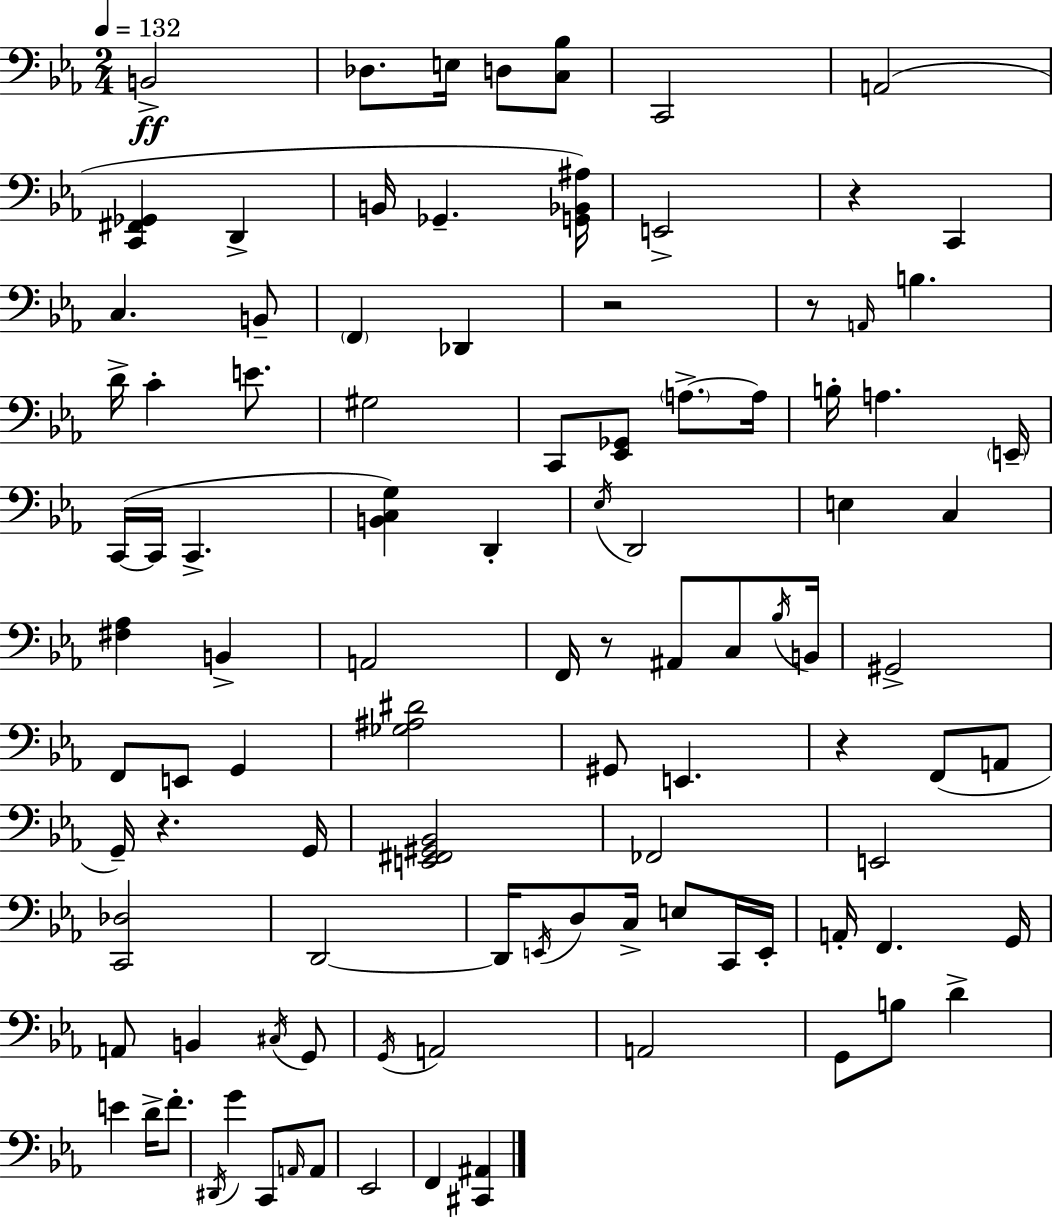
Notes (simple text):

B2/h Db3/e. E3/s D3/e [C3,Bb3]/e C2/h A2/h [C2,F#2,Gb2]/q D2/q B2/s Gb2/q. [G2,Bb2,A#3]/s E2/h R/q C2/q C3/q. B2/e F2/q Db2/q R/h R/e {A2/s} B3/q. D4/s C4/q E4/e. G#3/h C2/e [Eb2,Gb2]/e A3/e. A3/s B3/s A3/q. E2/s C2/s C2/s C2/q. [B2,C3,G3]/q D2/q {Eb3/s} D2/h E3/q C3/q [F#3,Ab3]/q B2/q A2/h F2/s R/e A#2/e C3/e {Bb3/s} B2/s G#2/h F2/e E2/e G2/q [Gb3,A#3,D#4]/h G#2/e E2/q. R/q F2/e A2/e G2/s R/q. G2/s [E2,F#2,G#2,Bb2]/h Fb2/h E2/h [C2,Db3]/h D2/h D2/s {E2/s} D3/e C3/s E3/e C2/s E2/s A2/s F2/q. G2/s A2/e B2/q {C#3/s} G2/e {G2/s} A2/h A2/h G2/e B3/e D4/q E4/q D4/s F4/e. {D#2/s} G4/q C2/e {A2/s} A2/e Eb2/h F2/q [C#2,A#2]/q